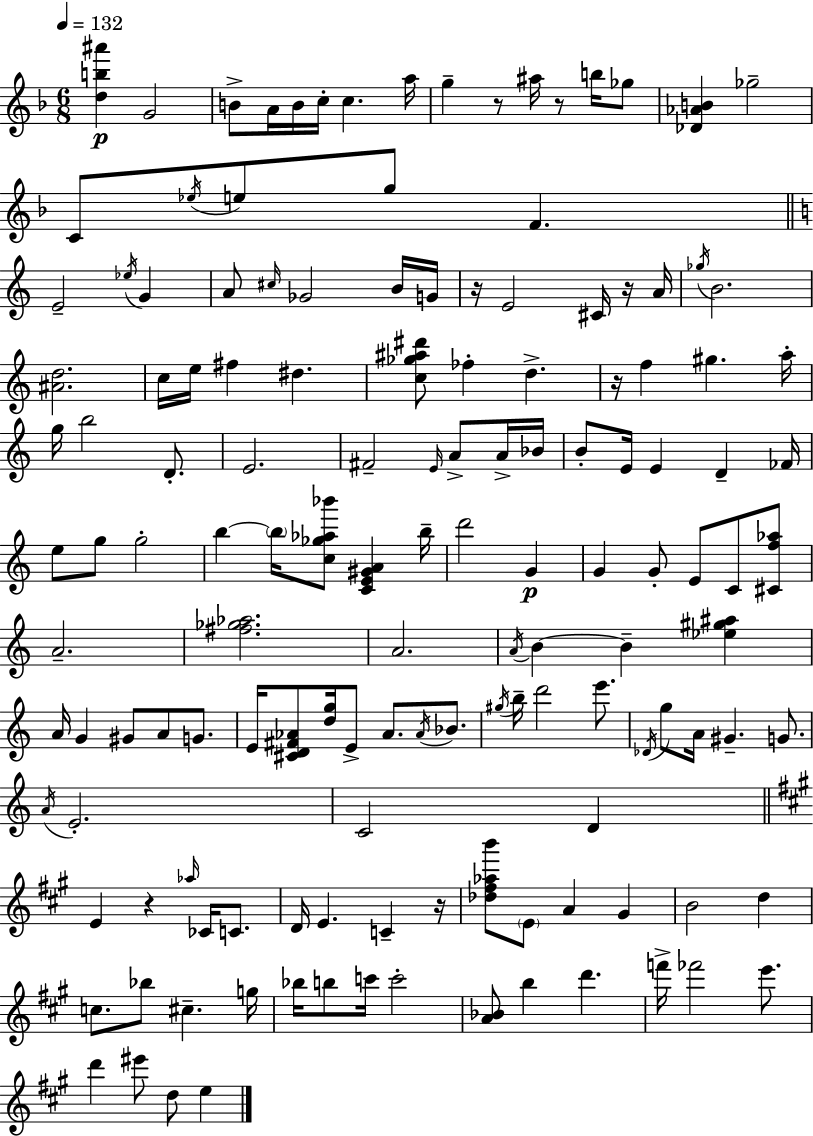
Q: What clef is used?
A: treble